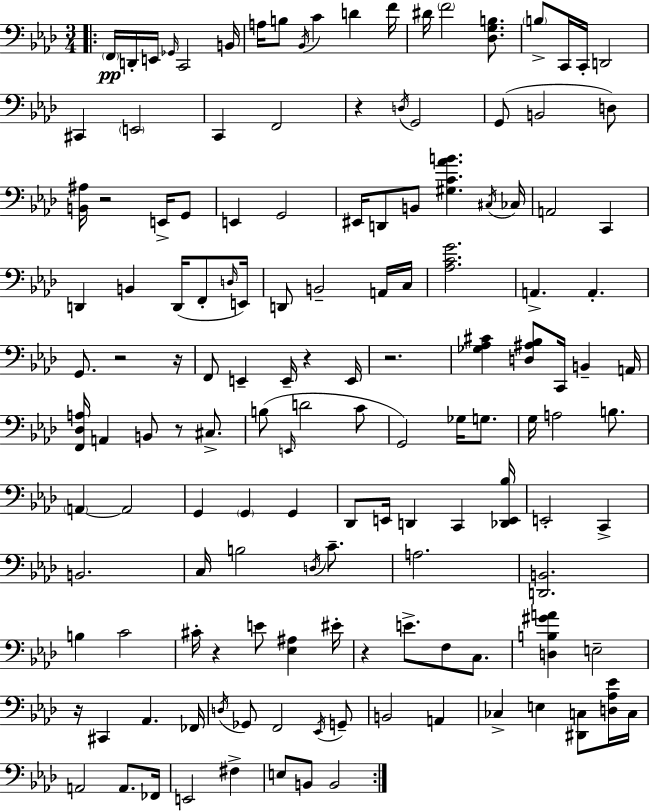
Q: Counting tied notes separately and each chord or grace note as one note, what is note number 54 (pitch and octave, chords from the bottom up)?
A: A2